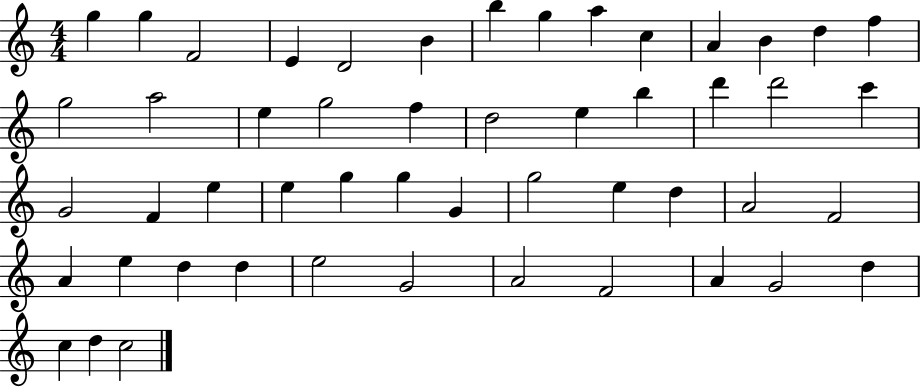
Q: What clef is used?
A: treble